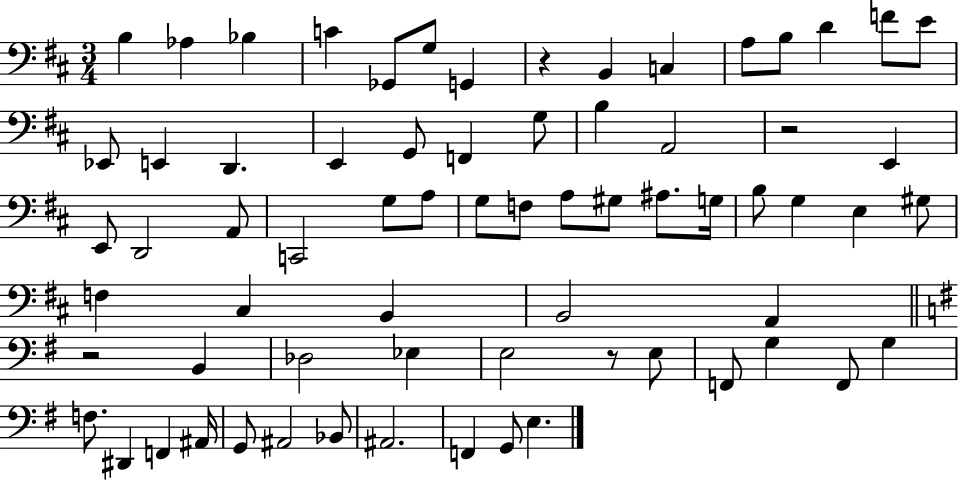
B3/q Ab3/q Bb3/q C4/q Gb2/e G3/e G2/q R/q B2/q C3/q A3/e B3/e D4/q F4/e E4/e Eb2/e E2/q D2/q. E2/q G2/e F2/q G3/e B3/q A2/h R/h E2/q E2/e D2/h A2/e C2/h G3/e A3/e G3/e F3/e A3/e G#3/e A#3/e. G3/s B3/e G3/q E3/q G#3/e F3/q C#3/q B2/q B2/h A2/q R/h B2/q Db3/h Eb3/q E3/h R/e E3/e F2/e G3/q F2/e G3/q F3/e. D#2/q F2/q A#2/s G2/e A#2/h Bb2/e A#2/h. F2/q G2/e E3/q.